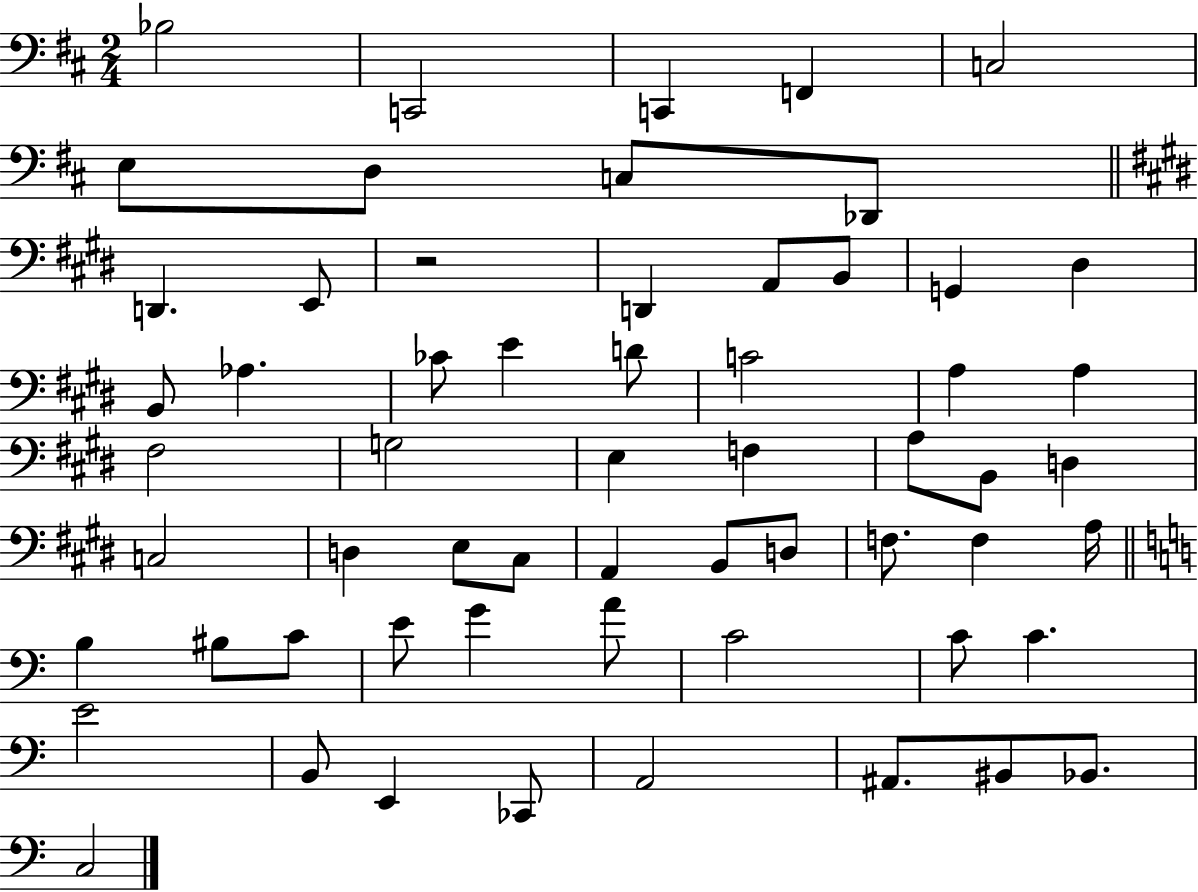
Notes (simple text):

Bb3/h C2/h C2/q F2/q C3/h E3/e D3/e C3/e Db2/e D2/q. E2/e R/h D2/q A2/e B2/e G2/q D#3/q B2/e Ab3/q. Cb4/e E4/q D4/e C4/h A3/q A3/q F#3/h G3/h E3/q F3/q A3/e B2/e D3/q C3/h D3/q E3/e C#3/e A2/q B2/e D3/e F3/e. F3/q A3/s B3/q B#3/e C4/e E4/e G4/q A4/e C4/h C4/e C4/q. E4/h B2/e E2/q Cb2/e A2/h A#2/e. B#2/e Bb2/e. C3/h